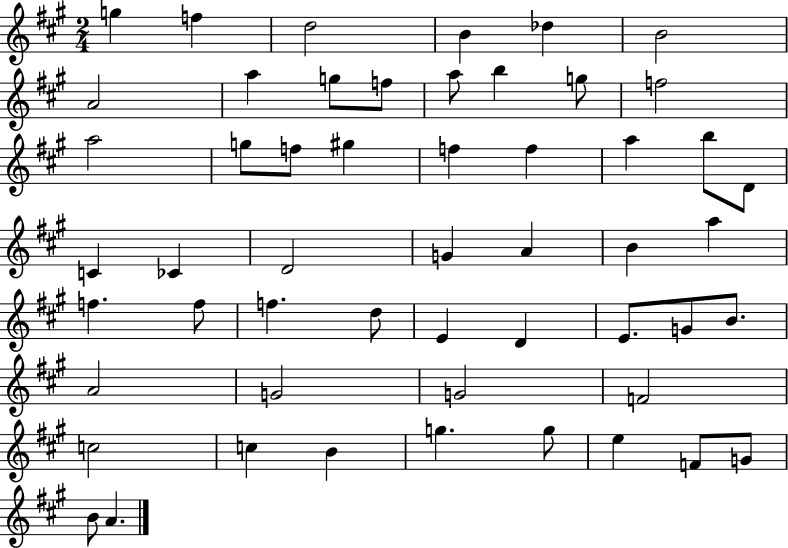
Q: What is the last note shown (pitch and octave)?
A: A4